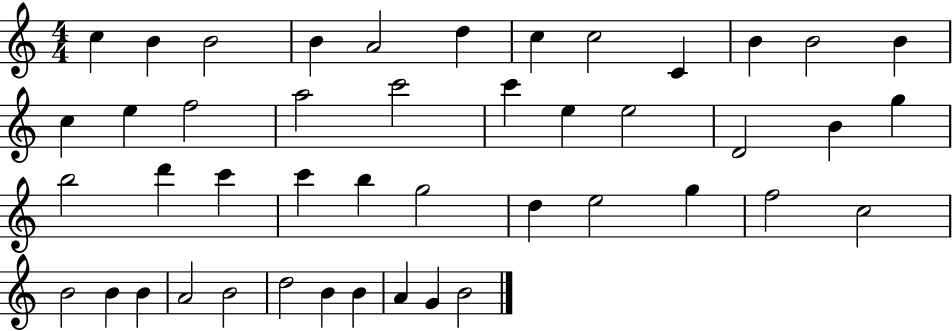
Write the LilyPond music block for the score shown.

{
  \clef treble
  \numericTimeSignature
  \time 4/4
  \key c \major
  c''4 b'4 b'2 | b'4 a'2 d''4 | c''4 c''2 c'4 | b'4 b'2 b'4 | \break c''4 e''4 f''2 | a''2 c'''2 | c'''4 e''4 e''2 | d'2 b'4 g''4 | \break b''2 d'''4 c'''4 | c'''4 b''4 g''2 | d''4 e''2 g''4 | f''2 c''2 | \break b'2 b'4 b'4 | a'2 b'2 | d''2 b'4 b'4 | a'4 g'4 b'2 | \break \bar "|."
}